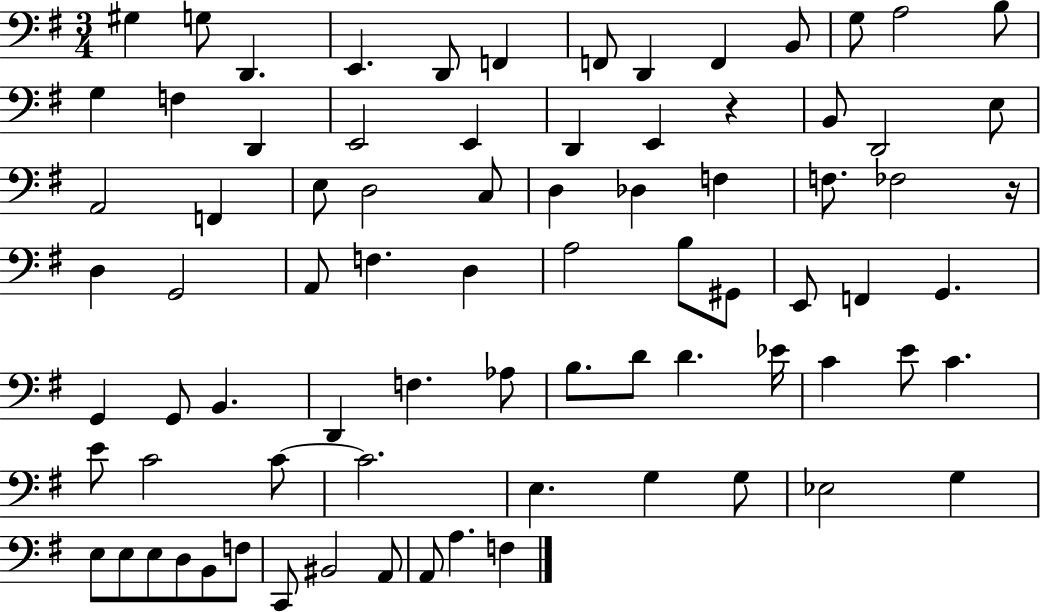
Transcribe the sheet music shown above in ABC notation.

X:1
T:
M:3/4
L:1/8
K:G clef=bass
^G,2 =G, D,,3 | E,,3 D,, =F,,2 | =F,, D,,2 =F,,2 B,, | G, A,4 B, |
G,2 =F,2 D,,2 | E,,4 E,,2 | D,,2 E,,2 z2 | B,, D,,4 E, |
A,,4 =F,,2 | E, D,4 C, | D,2 _D,2 =F,2 | =F,3/2 _F,4 z/2 |
D,2 G,,4 | A,, =F,3 D,2 | A,4 B, ^G,, | E,, =F,,2 G,,3 |
G,,2 G,, B,,3 | D,,2 =F,3 _A, | B,3/2 D D3 _E/2 | C2 E C3 |
E C4 C- | C6 | E,3 G,2 G, | _E,4 G,2 |
E, E, E, D, B,, =F, | C,, ^B,,4 A,, | A,, A,3 =F,2 |]